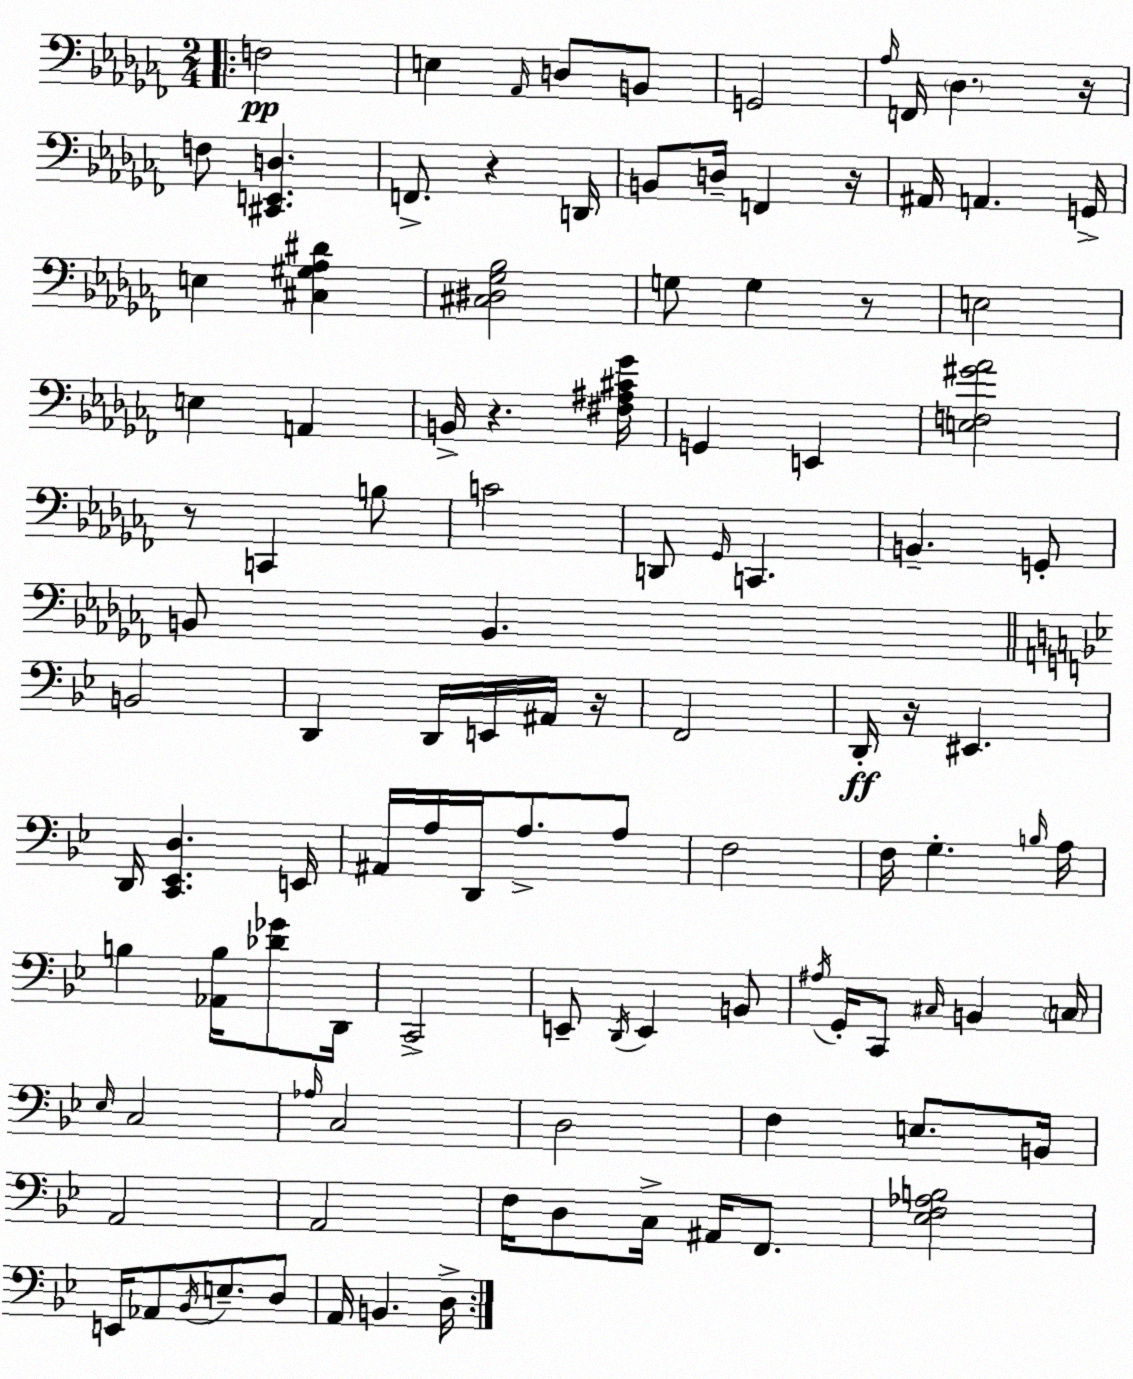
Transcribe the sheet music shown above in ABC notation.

X:1
T:
M:2/4
L:1/8
K:Abm clef=bass
|: !pp!=F,4 | =E,2 {A,,/2} =D, =B,, | =G,,4 | {A,/2} =F,,/2 D,3 z/2 |
=F, [^C,,=E,,=D,]3 | !accent!=F,,3/2 z2 =D,,/2 | =B,, !tenuto!=D,/2 =F,,2 z/2 | ^A,,/2 =A,,3 !accent!=G,,/2 |
=E,2 [^C,^G,A,^D]2 | [^C,^D,G,B,]4 | =G, =G,2 z | =E,4 |
=E,2 =A,,2 | !accent!=B,,/2 z3 [^F,^A,^CG]/2 | =G,,2 =E,,2 | [=E,=F,^GA]4 |
z =C,,2 =B, | =C4 | =D,, {G,,/2} =C,,3 | !tenuto!=B,,3 .=G,, |
=B,, =B,,3 ||
K:Gm clef=bass
=B,,4 | D,,2 D,,/2 =E,,/2 ^A,,/2 z/2 | F,,4 | !ff!.D,,/2 z/2 ^E,,3 |
D,,/2 [C,,E,,D,]3 =E,,/2 | ^A,,/2 =A,/2 D,,/2 !accent!=A,3/2 =A, | F,4 | F,/2 .G,3 {=B,/2} A,/2 |
=B,2 [_A,,=B,]/2 [_D_G] =D,,/2 | !accent!C,,4 | !tenuto!=E,, {/D,,/2} =E,,2 =B,, | {/^A,/2} .G,,/2 C,, {^C,/2} =B,,2 =C,/2 |
{E,/2} C,4 | {_A,/2} C,4 | D,4 | F,2 =E,3/2 =B,,/2 |
A,,4 | A,,4 | F,/2 D, !accent!C,/2 ^A,,/2 F,,3/2 | [E,F,_A,=B,]4 |
=E,,/2 _A,, {/B,,/2} !tenuto!=E,3/2 D, | A,,/2 =B,,3 !accent!D,/2 :|